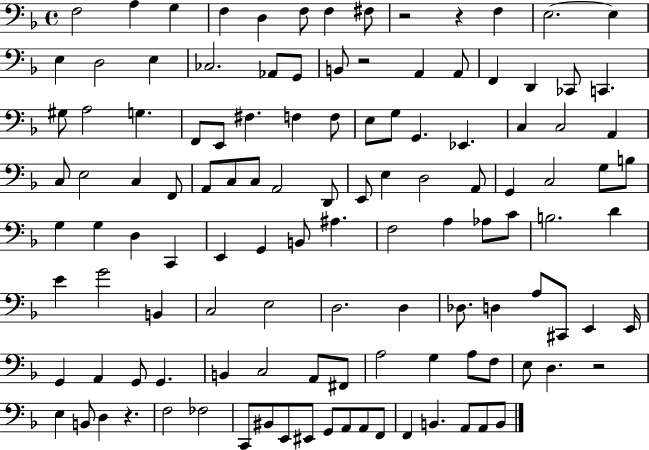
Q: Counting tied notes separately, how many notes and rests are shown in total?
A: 120